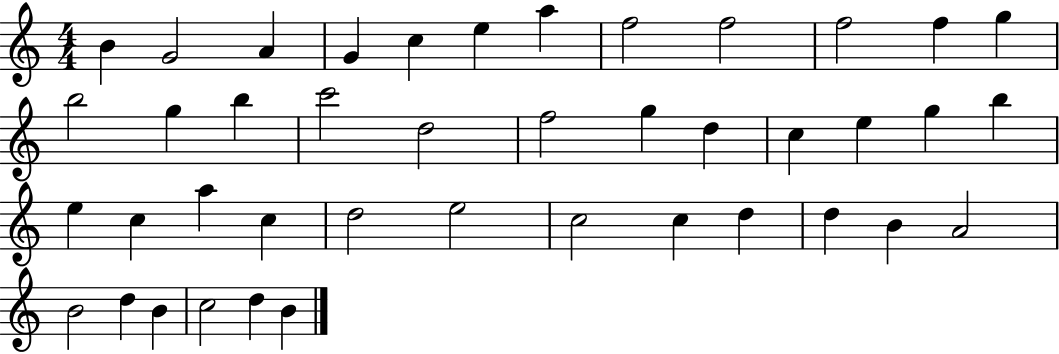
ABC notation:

X:1
T:
M:4/4
L:1/8
K:C
B2 G4 A2 | G2 c2 e2 a2 | f4 f4 | f4 f2 g2 |
b4 g2 b2 | c'4 d4 | f4 g2 d2 | c2 e2 g2 b2 |
e2 c2 a2 c2 | d4 e4 | c4 c2 d2 | d2 B2 A4 |
B4 d2 B2 | c4 d2 B2 |]